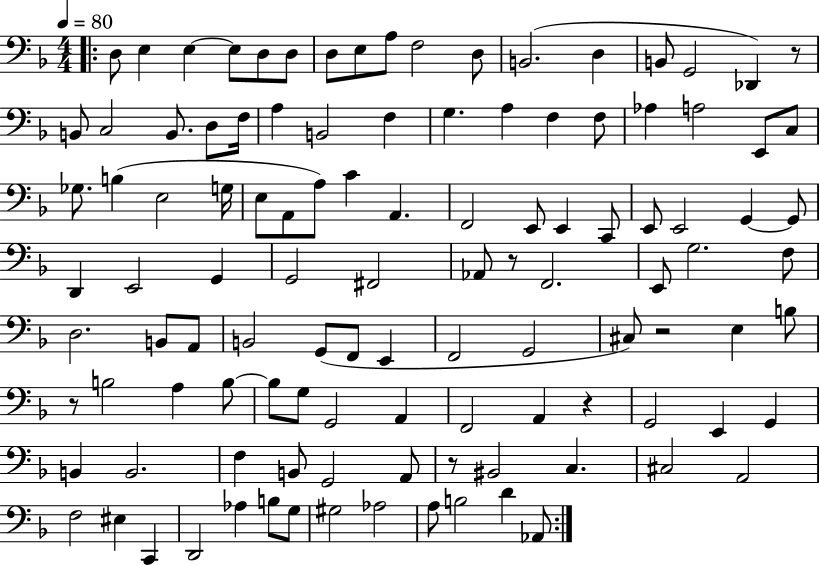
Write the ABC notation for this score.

X:1
T:
M:4/4
L:1/8
Q:1/4=80
K:F clef=bass
|: D, E,2 E,2- E, D, D, | D, E, A, F,4 D, | (=B,,6 D,2 | =B,, G,,4 _D,,2) z |
=B,, C,4 =B,,3/2 D, F,/2 | A,2 =B,,4 F,2 | G,3 A,2 F,2 F, | _A,2 =A,4 E,, C, |
_G,3/2 (=B,2 E,4 =G,/2 | E, A,, A,) C2 A,,3 | F,,4 E,, E,,2 C,, | E,, E,,4 G,,2- G,, |
D,,2 E,,4 G,,2 | G,,4 ^F,,4 | _A,, z F,,6 | E,, G,6 F, |
D,6 =B,, A,, | =B,,4 (G,, F,, E,,2 | F,,4 G,,4 | ^C,) z4 E,2 =B, |
z =B,4 A,2 =B,- | =B, G, G,,4 A,,2 | F,,4 A,,2 z2 | G,,4 E,,2 G,,2 |
=B,,2 =B,,6 | F,2 =B,, G,,4 A,, | z ^B,,4 C,3 | ^C,4 A,,4 |
F,4 ^E,2 C,,2 | D,,4 _A,2 =B, G, | ^G,4 _A,4 | A, =B,4 D2 _A,, :|